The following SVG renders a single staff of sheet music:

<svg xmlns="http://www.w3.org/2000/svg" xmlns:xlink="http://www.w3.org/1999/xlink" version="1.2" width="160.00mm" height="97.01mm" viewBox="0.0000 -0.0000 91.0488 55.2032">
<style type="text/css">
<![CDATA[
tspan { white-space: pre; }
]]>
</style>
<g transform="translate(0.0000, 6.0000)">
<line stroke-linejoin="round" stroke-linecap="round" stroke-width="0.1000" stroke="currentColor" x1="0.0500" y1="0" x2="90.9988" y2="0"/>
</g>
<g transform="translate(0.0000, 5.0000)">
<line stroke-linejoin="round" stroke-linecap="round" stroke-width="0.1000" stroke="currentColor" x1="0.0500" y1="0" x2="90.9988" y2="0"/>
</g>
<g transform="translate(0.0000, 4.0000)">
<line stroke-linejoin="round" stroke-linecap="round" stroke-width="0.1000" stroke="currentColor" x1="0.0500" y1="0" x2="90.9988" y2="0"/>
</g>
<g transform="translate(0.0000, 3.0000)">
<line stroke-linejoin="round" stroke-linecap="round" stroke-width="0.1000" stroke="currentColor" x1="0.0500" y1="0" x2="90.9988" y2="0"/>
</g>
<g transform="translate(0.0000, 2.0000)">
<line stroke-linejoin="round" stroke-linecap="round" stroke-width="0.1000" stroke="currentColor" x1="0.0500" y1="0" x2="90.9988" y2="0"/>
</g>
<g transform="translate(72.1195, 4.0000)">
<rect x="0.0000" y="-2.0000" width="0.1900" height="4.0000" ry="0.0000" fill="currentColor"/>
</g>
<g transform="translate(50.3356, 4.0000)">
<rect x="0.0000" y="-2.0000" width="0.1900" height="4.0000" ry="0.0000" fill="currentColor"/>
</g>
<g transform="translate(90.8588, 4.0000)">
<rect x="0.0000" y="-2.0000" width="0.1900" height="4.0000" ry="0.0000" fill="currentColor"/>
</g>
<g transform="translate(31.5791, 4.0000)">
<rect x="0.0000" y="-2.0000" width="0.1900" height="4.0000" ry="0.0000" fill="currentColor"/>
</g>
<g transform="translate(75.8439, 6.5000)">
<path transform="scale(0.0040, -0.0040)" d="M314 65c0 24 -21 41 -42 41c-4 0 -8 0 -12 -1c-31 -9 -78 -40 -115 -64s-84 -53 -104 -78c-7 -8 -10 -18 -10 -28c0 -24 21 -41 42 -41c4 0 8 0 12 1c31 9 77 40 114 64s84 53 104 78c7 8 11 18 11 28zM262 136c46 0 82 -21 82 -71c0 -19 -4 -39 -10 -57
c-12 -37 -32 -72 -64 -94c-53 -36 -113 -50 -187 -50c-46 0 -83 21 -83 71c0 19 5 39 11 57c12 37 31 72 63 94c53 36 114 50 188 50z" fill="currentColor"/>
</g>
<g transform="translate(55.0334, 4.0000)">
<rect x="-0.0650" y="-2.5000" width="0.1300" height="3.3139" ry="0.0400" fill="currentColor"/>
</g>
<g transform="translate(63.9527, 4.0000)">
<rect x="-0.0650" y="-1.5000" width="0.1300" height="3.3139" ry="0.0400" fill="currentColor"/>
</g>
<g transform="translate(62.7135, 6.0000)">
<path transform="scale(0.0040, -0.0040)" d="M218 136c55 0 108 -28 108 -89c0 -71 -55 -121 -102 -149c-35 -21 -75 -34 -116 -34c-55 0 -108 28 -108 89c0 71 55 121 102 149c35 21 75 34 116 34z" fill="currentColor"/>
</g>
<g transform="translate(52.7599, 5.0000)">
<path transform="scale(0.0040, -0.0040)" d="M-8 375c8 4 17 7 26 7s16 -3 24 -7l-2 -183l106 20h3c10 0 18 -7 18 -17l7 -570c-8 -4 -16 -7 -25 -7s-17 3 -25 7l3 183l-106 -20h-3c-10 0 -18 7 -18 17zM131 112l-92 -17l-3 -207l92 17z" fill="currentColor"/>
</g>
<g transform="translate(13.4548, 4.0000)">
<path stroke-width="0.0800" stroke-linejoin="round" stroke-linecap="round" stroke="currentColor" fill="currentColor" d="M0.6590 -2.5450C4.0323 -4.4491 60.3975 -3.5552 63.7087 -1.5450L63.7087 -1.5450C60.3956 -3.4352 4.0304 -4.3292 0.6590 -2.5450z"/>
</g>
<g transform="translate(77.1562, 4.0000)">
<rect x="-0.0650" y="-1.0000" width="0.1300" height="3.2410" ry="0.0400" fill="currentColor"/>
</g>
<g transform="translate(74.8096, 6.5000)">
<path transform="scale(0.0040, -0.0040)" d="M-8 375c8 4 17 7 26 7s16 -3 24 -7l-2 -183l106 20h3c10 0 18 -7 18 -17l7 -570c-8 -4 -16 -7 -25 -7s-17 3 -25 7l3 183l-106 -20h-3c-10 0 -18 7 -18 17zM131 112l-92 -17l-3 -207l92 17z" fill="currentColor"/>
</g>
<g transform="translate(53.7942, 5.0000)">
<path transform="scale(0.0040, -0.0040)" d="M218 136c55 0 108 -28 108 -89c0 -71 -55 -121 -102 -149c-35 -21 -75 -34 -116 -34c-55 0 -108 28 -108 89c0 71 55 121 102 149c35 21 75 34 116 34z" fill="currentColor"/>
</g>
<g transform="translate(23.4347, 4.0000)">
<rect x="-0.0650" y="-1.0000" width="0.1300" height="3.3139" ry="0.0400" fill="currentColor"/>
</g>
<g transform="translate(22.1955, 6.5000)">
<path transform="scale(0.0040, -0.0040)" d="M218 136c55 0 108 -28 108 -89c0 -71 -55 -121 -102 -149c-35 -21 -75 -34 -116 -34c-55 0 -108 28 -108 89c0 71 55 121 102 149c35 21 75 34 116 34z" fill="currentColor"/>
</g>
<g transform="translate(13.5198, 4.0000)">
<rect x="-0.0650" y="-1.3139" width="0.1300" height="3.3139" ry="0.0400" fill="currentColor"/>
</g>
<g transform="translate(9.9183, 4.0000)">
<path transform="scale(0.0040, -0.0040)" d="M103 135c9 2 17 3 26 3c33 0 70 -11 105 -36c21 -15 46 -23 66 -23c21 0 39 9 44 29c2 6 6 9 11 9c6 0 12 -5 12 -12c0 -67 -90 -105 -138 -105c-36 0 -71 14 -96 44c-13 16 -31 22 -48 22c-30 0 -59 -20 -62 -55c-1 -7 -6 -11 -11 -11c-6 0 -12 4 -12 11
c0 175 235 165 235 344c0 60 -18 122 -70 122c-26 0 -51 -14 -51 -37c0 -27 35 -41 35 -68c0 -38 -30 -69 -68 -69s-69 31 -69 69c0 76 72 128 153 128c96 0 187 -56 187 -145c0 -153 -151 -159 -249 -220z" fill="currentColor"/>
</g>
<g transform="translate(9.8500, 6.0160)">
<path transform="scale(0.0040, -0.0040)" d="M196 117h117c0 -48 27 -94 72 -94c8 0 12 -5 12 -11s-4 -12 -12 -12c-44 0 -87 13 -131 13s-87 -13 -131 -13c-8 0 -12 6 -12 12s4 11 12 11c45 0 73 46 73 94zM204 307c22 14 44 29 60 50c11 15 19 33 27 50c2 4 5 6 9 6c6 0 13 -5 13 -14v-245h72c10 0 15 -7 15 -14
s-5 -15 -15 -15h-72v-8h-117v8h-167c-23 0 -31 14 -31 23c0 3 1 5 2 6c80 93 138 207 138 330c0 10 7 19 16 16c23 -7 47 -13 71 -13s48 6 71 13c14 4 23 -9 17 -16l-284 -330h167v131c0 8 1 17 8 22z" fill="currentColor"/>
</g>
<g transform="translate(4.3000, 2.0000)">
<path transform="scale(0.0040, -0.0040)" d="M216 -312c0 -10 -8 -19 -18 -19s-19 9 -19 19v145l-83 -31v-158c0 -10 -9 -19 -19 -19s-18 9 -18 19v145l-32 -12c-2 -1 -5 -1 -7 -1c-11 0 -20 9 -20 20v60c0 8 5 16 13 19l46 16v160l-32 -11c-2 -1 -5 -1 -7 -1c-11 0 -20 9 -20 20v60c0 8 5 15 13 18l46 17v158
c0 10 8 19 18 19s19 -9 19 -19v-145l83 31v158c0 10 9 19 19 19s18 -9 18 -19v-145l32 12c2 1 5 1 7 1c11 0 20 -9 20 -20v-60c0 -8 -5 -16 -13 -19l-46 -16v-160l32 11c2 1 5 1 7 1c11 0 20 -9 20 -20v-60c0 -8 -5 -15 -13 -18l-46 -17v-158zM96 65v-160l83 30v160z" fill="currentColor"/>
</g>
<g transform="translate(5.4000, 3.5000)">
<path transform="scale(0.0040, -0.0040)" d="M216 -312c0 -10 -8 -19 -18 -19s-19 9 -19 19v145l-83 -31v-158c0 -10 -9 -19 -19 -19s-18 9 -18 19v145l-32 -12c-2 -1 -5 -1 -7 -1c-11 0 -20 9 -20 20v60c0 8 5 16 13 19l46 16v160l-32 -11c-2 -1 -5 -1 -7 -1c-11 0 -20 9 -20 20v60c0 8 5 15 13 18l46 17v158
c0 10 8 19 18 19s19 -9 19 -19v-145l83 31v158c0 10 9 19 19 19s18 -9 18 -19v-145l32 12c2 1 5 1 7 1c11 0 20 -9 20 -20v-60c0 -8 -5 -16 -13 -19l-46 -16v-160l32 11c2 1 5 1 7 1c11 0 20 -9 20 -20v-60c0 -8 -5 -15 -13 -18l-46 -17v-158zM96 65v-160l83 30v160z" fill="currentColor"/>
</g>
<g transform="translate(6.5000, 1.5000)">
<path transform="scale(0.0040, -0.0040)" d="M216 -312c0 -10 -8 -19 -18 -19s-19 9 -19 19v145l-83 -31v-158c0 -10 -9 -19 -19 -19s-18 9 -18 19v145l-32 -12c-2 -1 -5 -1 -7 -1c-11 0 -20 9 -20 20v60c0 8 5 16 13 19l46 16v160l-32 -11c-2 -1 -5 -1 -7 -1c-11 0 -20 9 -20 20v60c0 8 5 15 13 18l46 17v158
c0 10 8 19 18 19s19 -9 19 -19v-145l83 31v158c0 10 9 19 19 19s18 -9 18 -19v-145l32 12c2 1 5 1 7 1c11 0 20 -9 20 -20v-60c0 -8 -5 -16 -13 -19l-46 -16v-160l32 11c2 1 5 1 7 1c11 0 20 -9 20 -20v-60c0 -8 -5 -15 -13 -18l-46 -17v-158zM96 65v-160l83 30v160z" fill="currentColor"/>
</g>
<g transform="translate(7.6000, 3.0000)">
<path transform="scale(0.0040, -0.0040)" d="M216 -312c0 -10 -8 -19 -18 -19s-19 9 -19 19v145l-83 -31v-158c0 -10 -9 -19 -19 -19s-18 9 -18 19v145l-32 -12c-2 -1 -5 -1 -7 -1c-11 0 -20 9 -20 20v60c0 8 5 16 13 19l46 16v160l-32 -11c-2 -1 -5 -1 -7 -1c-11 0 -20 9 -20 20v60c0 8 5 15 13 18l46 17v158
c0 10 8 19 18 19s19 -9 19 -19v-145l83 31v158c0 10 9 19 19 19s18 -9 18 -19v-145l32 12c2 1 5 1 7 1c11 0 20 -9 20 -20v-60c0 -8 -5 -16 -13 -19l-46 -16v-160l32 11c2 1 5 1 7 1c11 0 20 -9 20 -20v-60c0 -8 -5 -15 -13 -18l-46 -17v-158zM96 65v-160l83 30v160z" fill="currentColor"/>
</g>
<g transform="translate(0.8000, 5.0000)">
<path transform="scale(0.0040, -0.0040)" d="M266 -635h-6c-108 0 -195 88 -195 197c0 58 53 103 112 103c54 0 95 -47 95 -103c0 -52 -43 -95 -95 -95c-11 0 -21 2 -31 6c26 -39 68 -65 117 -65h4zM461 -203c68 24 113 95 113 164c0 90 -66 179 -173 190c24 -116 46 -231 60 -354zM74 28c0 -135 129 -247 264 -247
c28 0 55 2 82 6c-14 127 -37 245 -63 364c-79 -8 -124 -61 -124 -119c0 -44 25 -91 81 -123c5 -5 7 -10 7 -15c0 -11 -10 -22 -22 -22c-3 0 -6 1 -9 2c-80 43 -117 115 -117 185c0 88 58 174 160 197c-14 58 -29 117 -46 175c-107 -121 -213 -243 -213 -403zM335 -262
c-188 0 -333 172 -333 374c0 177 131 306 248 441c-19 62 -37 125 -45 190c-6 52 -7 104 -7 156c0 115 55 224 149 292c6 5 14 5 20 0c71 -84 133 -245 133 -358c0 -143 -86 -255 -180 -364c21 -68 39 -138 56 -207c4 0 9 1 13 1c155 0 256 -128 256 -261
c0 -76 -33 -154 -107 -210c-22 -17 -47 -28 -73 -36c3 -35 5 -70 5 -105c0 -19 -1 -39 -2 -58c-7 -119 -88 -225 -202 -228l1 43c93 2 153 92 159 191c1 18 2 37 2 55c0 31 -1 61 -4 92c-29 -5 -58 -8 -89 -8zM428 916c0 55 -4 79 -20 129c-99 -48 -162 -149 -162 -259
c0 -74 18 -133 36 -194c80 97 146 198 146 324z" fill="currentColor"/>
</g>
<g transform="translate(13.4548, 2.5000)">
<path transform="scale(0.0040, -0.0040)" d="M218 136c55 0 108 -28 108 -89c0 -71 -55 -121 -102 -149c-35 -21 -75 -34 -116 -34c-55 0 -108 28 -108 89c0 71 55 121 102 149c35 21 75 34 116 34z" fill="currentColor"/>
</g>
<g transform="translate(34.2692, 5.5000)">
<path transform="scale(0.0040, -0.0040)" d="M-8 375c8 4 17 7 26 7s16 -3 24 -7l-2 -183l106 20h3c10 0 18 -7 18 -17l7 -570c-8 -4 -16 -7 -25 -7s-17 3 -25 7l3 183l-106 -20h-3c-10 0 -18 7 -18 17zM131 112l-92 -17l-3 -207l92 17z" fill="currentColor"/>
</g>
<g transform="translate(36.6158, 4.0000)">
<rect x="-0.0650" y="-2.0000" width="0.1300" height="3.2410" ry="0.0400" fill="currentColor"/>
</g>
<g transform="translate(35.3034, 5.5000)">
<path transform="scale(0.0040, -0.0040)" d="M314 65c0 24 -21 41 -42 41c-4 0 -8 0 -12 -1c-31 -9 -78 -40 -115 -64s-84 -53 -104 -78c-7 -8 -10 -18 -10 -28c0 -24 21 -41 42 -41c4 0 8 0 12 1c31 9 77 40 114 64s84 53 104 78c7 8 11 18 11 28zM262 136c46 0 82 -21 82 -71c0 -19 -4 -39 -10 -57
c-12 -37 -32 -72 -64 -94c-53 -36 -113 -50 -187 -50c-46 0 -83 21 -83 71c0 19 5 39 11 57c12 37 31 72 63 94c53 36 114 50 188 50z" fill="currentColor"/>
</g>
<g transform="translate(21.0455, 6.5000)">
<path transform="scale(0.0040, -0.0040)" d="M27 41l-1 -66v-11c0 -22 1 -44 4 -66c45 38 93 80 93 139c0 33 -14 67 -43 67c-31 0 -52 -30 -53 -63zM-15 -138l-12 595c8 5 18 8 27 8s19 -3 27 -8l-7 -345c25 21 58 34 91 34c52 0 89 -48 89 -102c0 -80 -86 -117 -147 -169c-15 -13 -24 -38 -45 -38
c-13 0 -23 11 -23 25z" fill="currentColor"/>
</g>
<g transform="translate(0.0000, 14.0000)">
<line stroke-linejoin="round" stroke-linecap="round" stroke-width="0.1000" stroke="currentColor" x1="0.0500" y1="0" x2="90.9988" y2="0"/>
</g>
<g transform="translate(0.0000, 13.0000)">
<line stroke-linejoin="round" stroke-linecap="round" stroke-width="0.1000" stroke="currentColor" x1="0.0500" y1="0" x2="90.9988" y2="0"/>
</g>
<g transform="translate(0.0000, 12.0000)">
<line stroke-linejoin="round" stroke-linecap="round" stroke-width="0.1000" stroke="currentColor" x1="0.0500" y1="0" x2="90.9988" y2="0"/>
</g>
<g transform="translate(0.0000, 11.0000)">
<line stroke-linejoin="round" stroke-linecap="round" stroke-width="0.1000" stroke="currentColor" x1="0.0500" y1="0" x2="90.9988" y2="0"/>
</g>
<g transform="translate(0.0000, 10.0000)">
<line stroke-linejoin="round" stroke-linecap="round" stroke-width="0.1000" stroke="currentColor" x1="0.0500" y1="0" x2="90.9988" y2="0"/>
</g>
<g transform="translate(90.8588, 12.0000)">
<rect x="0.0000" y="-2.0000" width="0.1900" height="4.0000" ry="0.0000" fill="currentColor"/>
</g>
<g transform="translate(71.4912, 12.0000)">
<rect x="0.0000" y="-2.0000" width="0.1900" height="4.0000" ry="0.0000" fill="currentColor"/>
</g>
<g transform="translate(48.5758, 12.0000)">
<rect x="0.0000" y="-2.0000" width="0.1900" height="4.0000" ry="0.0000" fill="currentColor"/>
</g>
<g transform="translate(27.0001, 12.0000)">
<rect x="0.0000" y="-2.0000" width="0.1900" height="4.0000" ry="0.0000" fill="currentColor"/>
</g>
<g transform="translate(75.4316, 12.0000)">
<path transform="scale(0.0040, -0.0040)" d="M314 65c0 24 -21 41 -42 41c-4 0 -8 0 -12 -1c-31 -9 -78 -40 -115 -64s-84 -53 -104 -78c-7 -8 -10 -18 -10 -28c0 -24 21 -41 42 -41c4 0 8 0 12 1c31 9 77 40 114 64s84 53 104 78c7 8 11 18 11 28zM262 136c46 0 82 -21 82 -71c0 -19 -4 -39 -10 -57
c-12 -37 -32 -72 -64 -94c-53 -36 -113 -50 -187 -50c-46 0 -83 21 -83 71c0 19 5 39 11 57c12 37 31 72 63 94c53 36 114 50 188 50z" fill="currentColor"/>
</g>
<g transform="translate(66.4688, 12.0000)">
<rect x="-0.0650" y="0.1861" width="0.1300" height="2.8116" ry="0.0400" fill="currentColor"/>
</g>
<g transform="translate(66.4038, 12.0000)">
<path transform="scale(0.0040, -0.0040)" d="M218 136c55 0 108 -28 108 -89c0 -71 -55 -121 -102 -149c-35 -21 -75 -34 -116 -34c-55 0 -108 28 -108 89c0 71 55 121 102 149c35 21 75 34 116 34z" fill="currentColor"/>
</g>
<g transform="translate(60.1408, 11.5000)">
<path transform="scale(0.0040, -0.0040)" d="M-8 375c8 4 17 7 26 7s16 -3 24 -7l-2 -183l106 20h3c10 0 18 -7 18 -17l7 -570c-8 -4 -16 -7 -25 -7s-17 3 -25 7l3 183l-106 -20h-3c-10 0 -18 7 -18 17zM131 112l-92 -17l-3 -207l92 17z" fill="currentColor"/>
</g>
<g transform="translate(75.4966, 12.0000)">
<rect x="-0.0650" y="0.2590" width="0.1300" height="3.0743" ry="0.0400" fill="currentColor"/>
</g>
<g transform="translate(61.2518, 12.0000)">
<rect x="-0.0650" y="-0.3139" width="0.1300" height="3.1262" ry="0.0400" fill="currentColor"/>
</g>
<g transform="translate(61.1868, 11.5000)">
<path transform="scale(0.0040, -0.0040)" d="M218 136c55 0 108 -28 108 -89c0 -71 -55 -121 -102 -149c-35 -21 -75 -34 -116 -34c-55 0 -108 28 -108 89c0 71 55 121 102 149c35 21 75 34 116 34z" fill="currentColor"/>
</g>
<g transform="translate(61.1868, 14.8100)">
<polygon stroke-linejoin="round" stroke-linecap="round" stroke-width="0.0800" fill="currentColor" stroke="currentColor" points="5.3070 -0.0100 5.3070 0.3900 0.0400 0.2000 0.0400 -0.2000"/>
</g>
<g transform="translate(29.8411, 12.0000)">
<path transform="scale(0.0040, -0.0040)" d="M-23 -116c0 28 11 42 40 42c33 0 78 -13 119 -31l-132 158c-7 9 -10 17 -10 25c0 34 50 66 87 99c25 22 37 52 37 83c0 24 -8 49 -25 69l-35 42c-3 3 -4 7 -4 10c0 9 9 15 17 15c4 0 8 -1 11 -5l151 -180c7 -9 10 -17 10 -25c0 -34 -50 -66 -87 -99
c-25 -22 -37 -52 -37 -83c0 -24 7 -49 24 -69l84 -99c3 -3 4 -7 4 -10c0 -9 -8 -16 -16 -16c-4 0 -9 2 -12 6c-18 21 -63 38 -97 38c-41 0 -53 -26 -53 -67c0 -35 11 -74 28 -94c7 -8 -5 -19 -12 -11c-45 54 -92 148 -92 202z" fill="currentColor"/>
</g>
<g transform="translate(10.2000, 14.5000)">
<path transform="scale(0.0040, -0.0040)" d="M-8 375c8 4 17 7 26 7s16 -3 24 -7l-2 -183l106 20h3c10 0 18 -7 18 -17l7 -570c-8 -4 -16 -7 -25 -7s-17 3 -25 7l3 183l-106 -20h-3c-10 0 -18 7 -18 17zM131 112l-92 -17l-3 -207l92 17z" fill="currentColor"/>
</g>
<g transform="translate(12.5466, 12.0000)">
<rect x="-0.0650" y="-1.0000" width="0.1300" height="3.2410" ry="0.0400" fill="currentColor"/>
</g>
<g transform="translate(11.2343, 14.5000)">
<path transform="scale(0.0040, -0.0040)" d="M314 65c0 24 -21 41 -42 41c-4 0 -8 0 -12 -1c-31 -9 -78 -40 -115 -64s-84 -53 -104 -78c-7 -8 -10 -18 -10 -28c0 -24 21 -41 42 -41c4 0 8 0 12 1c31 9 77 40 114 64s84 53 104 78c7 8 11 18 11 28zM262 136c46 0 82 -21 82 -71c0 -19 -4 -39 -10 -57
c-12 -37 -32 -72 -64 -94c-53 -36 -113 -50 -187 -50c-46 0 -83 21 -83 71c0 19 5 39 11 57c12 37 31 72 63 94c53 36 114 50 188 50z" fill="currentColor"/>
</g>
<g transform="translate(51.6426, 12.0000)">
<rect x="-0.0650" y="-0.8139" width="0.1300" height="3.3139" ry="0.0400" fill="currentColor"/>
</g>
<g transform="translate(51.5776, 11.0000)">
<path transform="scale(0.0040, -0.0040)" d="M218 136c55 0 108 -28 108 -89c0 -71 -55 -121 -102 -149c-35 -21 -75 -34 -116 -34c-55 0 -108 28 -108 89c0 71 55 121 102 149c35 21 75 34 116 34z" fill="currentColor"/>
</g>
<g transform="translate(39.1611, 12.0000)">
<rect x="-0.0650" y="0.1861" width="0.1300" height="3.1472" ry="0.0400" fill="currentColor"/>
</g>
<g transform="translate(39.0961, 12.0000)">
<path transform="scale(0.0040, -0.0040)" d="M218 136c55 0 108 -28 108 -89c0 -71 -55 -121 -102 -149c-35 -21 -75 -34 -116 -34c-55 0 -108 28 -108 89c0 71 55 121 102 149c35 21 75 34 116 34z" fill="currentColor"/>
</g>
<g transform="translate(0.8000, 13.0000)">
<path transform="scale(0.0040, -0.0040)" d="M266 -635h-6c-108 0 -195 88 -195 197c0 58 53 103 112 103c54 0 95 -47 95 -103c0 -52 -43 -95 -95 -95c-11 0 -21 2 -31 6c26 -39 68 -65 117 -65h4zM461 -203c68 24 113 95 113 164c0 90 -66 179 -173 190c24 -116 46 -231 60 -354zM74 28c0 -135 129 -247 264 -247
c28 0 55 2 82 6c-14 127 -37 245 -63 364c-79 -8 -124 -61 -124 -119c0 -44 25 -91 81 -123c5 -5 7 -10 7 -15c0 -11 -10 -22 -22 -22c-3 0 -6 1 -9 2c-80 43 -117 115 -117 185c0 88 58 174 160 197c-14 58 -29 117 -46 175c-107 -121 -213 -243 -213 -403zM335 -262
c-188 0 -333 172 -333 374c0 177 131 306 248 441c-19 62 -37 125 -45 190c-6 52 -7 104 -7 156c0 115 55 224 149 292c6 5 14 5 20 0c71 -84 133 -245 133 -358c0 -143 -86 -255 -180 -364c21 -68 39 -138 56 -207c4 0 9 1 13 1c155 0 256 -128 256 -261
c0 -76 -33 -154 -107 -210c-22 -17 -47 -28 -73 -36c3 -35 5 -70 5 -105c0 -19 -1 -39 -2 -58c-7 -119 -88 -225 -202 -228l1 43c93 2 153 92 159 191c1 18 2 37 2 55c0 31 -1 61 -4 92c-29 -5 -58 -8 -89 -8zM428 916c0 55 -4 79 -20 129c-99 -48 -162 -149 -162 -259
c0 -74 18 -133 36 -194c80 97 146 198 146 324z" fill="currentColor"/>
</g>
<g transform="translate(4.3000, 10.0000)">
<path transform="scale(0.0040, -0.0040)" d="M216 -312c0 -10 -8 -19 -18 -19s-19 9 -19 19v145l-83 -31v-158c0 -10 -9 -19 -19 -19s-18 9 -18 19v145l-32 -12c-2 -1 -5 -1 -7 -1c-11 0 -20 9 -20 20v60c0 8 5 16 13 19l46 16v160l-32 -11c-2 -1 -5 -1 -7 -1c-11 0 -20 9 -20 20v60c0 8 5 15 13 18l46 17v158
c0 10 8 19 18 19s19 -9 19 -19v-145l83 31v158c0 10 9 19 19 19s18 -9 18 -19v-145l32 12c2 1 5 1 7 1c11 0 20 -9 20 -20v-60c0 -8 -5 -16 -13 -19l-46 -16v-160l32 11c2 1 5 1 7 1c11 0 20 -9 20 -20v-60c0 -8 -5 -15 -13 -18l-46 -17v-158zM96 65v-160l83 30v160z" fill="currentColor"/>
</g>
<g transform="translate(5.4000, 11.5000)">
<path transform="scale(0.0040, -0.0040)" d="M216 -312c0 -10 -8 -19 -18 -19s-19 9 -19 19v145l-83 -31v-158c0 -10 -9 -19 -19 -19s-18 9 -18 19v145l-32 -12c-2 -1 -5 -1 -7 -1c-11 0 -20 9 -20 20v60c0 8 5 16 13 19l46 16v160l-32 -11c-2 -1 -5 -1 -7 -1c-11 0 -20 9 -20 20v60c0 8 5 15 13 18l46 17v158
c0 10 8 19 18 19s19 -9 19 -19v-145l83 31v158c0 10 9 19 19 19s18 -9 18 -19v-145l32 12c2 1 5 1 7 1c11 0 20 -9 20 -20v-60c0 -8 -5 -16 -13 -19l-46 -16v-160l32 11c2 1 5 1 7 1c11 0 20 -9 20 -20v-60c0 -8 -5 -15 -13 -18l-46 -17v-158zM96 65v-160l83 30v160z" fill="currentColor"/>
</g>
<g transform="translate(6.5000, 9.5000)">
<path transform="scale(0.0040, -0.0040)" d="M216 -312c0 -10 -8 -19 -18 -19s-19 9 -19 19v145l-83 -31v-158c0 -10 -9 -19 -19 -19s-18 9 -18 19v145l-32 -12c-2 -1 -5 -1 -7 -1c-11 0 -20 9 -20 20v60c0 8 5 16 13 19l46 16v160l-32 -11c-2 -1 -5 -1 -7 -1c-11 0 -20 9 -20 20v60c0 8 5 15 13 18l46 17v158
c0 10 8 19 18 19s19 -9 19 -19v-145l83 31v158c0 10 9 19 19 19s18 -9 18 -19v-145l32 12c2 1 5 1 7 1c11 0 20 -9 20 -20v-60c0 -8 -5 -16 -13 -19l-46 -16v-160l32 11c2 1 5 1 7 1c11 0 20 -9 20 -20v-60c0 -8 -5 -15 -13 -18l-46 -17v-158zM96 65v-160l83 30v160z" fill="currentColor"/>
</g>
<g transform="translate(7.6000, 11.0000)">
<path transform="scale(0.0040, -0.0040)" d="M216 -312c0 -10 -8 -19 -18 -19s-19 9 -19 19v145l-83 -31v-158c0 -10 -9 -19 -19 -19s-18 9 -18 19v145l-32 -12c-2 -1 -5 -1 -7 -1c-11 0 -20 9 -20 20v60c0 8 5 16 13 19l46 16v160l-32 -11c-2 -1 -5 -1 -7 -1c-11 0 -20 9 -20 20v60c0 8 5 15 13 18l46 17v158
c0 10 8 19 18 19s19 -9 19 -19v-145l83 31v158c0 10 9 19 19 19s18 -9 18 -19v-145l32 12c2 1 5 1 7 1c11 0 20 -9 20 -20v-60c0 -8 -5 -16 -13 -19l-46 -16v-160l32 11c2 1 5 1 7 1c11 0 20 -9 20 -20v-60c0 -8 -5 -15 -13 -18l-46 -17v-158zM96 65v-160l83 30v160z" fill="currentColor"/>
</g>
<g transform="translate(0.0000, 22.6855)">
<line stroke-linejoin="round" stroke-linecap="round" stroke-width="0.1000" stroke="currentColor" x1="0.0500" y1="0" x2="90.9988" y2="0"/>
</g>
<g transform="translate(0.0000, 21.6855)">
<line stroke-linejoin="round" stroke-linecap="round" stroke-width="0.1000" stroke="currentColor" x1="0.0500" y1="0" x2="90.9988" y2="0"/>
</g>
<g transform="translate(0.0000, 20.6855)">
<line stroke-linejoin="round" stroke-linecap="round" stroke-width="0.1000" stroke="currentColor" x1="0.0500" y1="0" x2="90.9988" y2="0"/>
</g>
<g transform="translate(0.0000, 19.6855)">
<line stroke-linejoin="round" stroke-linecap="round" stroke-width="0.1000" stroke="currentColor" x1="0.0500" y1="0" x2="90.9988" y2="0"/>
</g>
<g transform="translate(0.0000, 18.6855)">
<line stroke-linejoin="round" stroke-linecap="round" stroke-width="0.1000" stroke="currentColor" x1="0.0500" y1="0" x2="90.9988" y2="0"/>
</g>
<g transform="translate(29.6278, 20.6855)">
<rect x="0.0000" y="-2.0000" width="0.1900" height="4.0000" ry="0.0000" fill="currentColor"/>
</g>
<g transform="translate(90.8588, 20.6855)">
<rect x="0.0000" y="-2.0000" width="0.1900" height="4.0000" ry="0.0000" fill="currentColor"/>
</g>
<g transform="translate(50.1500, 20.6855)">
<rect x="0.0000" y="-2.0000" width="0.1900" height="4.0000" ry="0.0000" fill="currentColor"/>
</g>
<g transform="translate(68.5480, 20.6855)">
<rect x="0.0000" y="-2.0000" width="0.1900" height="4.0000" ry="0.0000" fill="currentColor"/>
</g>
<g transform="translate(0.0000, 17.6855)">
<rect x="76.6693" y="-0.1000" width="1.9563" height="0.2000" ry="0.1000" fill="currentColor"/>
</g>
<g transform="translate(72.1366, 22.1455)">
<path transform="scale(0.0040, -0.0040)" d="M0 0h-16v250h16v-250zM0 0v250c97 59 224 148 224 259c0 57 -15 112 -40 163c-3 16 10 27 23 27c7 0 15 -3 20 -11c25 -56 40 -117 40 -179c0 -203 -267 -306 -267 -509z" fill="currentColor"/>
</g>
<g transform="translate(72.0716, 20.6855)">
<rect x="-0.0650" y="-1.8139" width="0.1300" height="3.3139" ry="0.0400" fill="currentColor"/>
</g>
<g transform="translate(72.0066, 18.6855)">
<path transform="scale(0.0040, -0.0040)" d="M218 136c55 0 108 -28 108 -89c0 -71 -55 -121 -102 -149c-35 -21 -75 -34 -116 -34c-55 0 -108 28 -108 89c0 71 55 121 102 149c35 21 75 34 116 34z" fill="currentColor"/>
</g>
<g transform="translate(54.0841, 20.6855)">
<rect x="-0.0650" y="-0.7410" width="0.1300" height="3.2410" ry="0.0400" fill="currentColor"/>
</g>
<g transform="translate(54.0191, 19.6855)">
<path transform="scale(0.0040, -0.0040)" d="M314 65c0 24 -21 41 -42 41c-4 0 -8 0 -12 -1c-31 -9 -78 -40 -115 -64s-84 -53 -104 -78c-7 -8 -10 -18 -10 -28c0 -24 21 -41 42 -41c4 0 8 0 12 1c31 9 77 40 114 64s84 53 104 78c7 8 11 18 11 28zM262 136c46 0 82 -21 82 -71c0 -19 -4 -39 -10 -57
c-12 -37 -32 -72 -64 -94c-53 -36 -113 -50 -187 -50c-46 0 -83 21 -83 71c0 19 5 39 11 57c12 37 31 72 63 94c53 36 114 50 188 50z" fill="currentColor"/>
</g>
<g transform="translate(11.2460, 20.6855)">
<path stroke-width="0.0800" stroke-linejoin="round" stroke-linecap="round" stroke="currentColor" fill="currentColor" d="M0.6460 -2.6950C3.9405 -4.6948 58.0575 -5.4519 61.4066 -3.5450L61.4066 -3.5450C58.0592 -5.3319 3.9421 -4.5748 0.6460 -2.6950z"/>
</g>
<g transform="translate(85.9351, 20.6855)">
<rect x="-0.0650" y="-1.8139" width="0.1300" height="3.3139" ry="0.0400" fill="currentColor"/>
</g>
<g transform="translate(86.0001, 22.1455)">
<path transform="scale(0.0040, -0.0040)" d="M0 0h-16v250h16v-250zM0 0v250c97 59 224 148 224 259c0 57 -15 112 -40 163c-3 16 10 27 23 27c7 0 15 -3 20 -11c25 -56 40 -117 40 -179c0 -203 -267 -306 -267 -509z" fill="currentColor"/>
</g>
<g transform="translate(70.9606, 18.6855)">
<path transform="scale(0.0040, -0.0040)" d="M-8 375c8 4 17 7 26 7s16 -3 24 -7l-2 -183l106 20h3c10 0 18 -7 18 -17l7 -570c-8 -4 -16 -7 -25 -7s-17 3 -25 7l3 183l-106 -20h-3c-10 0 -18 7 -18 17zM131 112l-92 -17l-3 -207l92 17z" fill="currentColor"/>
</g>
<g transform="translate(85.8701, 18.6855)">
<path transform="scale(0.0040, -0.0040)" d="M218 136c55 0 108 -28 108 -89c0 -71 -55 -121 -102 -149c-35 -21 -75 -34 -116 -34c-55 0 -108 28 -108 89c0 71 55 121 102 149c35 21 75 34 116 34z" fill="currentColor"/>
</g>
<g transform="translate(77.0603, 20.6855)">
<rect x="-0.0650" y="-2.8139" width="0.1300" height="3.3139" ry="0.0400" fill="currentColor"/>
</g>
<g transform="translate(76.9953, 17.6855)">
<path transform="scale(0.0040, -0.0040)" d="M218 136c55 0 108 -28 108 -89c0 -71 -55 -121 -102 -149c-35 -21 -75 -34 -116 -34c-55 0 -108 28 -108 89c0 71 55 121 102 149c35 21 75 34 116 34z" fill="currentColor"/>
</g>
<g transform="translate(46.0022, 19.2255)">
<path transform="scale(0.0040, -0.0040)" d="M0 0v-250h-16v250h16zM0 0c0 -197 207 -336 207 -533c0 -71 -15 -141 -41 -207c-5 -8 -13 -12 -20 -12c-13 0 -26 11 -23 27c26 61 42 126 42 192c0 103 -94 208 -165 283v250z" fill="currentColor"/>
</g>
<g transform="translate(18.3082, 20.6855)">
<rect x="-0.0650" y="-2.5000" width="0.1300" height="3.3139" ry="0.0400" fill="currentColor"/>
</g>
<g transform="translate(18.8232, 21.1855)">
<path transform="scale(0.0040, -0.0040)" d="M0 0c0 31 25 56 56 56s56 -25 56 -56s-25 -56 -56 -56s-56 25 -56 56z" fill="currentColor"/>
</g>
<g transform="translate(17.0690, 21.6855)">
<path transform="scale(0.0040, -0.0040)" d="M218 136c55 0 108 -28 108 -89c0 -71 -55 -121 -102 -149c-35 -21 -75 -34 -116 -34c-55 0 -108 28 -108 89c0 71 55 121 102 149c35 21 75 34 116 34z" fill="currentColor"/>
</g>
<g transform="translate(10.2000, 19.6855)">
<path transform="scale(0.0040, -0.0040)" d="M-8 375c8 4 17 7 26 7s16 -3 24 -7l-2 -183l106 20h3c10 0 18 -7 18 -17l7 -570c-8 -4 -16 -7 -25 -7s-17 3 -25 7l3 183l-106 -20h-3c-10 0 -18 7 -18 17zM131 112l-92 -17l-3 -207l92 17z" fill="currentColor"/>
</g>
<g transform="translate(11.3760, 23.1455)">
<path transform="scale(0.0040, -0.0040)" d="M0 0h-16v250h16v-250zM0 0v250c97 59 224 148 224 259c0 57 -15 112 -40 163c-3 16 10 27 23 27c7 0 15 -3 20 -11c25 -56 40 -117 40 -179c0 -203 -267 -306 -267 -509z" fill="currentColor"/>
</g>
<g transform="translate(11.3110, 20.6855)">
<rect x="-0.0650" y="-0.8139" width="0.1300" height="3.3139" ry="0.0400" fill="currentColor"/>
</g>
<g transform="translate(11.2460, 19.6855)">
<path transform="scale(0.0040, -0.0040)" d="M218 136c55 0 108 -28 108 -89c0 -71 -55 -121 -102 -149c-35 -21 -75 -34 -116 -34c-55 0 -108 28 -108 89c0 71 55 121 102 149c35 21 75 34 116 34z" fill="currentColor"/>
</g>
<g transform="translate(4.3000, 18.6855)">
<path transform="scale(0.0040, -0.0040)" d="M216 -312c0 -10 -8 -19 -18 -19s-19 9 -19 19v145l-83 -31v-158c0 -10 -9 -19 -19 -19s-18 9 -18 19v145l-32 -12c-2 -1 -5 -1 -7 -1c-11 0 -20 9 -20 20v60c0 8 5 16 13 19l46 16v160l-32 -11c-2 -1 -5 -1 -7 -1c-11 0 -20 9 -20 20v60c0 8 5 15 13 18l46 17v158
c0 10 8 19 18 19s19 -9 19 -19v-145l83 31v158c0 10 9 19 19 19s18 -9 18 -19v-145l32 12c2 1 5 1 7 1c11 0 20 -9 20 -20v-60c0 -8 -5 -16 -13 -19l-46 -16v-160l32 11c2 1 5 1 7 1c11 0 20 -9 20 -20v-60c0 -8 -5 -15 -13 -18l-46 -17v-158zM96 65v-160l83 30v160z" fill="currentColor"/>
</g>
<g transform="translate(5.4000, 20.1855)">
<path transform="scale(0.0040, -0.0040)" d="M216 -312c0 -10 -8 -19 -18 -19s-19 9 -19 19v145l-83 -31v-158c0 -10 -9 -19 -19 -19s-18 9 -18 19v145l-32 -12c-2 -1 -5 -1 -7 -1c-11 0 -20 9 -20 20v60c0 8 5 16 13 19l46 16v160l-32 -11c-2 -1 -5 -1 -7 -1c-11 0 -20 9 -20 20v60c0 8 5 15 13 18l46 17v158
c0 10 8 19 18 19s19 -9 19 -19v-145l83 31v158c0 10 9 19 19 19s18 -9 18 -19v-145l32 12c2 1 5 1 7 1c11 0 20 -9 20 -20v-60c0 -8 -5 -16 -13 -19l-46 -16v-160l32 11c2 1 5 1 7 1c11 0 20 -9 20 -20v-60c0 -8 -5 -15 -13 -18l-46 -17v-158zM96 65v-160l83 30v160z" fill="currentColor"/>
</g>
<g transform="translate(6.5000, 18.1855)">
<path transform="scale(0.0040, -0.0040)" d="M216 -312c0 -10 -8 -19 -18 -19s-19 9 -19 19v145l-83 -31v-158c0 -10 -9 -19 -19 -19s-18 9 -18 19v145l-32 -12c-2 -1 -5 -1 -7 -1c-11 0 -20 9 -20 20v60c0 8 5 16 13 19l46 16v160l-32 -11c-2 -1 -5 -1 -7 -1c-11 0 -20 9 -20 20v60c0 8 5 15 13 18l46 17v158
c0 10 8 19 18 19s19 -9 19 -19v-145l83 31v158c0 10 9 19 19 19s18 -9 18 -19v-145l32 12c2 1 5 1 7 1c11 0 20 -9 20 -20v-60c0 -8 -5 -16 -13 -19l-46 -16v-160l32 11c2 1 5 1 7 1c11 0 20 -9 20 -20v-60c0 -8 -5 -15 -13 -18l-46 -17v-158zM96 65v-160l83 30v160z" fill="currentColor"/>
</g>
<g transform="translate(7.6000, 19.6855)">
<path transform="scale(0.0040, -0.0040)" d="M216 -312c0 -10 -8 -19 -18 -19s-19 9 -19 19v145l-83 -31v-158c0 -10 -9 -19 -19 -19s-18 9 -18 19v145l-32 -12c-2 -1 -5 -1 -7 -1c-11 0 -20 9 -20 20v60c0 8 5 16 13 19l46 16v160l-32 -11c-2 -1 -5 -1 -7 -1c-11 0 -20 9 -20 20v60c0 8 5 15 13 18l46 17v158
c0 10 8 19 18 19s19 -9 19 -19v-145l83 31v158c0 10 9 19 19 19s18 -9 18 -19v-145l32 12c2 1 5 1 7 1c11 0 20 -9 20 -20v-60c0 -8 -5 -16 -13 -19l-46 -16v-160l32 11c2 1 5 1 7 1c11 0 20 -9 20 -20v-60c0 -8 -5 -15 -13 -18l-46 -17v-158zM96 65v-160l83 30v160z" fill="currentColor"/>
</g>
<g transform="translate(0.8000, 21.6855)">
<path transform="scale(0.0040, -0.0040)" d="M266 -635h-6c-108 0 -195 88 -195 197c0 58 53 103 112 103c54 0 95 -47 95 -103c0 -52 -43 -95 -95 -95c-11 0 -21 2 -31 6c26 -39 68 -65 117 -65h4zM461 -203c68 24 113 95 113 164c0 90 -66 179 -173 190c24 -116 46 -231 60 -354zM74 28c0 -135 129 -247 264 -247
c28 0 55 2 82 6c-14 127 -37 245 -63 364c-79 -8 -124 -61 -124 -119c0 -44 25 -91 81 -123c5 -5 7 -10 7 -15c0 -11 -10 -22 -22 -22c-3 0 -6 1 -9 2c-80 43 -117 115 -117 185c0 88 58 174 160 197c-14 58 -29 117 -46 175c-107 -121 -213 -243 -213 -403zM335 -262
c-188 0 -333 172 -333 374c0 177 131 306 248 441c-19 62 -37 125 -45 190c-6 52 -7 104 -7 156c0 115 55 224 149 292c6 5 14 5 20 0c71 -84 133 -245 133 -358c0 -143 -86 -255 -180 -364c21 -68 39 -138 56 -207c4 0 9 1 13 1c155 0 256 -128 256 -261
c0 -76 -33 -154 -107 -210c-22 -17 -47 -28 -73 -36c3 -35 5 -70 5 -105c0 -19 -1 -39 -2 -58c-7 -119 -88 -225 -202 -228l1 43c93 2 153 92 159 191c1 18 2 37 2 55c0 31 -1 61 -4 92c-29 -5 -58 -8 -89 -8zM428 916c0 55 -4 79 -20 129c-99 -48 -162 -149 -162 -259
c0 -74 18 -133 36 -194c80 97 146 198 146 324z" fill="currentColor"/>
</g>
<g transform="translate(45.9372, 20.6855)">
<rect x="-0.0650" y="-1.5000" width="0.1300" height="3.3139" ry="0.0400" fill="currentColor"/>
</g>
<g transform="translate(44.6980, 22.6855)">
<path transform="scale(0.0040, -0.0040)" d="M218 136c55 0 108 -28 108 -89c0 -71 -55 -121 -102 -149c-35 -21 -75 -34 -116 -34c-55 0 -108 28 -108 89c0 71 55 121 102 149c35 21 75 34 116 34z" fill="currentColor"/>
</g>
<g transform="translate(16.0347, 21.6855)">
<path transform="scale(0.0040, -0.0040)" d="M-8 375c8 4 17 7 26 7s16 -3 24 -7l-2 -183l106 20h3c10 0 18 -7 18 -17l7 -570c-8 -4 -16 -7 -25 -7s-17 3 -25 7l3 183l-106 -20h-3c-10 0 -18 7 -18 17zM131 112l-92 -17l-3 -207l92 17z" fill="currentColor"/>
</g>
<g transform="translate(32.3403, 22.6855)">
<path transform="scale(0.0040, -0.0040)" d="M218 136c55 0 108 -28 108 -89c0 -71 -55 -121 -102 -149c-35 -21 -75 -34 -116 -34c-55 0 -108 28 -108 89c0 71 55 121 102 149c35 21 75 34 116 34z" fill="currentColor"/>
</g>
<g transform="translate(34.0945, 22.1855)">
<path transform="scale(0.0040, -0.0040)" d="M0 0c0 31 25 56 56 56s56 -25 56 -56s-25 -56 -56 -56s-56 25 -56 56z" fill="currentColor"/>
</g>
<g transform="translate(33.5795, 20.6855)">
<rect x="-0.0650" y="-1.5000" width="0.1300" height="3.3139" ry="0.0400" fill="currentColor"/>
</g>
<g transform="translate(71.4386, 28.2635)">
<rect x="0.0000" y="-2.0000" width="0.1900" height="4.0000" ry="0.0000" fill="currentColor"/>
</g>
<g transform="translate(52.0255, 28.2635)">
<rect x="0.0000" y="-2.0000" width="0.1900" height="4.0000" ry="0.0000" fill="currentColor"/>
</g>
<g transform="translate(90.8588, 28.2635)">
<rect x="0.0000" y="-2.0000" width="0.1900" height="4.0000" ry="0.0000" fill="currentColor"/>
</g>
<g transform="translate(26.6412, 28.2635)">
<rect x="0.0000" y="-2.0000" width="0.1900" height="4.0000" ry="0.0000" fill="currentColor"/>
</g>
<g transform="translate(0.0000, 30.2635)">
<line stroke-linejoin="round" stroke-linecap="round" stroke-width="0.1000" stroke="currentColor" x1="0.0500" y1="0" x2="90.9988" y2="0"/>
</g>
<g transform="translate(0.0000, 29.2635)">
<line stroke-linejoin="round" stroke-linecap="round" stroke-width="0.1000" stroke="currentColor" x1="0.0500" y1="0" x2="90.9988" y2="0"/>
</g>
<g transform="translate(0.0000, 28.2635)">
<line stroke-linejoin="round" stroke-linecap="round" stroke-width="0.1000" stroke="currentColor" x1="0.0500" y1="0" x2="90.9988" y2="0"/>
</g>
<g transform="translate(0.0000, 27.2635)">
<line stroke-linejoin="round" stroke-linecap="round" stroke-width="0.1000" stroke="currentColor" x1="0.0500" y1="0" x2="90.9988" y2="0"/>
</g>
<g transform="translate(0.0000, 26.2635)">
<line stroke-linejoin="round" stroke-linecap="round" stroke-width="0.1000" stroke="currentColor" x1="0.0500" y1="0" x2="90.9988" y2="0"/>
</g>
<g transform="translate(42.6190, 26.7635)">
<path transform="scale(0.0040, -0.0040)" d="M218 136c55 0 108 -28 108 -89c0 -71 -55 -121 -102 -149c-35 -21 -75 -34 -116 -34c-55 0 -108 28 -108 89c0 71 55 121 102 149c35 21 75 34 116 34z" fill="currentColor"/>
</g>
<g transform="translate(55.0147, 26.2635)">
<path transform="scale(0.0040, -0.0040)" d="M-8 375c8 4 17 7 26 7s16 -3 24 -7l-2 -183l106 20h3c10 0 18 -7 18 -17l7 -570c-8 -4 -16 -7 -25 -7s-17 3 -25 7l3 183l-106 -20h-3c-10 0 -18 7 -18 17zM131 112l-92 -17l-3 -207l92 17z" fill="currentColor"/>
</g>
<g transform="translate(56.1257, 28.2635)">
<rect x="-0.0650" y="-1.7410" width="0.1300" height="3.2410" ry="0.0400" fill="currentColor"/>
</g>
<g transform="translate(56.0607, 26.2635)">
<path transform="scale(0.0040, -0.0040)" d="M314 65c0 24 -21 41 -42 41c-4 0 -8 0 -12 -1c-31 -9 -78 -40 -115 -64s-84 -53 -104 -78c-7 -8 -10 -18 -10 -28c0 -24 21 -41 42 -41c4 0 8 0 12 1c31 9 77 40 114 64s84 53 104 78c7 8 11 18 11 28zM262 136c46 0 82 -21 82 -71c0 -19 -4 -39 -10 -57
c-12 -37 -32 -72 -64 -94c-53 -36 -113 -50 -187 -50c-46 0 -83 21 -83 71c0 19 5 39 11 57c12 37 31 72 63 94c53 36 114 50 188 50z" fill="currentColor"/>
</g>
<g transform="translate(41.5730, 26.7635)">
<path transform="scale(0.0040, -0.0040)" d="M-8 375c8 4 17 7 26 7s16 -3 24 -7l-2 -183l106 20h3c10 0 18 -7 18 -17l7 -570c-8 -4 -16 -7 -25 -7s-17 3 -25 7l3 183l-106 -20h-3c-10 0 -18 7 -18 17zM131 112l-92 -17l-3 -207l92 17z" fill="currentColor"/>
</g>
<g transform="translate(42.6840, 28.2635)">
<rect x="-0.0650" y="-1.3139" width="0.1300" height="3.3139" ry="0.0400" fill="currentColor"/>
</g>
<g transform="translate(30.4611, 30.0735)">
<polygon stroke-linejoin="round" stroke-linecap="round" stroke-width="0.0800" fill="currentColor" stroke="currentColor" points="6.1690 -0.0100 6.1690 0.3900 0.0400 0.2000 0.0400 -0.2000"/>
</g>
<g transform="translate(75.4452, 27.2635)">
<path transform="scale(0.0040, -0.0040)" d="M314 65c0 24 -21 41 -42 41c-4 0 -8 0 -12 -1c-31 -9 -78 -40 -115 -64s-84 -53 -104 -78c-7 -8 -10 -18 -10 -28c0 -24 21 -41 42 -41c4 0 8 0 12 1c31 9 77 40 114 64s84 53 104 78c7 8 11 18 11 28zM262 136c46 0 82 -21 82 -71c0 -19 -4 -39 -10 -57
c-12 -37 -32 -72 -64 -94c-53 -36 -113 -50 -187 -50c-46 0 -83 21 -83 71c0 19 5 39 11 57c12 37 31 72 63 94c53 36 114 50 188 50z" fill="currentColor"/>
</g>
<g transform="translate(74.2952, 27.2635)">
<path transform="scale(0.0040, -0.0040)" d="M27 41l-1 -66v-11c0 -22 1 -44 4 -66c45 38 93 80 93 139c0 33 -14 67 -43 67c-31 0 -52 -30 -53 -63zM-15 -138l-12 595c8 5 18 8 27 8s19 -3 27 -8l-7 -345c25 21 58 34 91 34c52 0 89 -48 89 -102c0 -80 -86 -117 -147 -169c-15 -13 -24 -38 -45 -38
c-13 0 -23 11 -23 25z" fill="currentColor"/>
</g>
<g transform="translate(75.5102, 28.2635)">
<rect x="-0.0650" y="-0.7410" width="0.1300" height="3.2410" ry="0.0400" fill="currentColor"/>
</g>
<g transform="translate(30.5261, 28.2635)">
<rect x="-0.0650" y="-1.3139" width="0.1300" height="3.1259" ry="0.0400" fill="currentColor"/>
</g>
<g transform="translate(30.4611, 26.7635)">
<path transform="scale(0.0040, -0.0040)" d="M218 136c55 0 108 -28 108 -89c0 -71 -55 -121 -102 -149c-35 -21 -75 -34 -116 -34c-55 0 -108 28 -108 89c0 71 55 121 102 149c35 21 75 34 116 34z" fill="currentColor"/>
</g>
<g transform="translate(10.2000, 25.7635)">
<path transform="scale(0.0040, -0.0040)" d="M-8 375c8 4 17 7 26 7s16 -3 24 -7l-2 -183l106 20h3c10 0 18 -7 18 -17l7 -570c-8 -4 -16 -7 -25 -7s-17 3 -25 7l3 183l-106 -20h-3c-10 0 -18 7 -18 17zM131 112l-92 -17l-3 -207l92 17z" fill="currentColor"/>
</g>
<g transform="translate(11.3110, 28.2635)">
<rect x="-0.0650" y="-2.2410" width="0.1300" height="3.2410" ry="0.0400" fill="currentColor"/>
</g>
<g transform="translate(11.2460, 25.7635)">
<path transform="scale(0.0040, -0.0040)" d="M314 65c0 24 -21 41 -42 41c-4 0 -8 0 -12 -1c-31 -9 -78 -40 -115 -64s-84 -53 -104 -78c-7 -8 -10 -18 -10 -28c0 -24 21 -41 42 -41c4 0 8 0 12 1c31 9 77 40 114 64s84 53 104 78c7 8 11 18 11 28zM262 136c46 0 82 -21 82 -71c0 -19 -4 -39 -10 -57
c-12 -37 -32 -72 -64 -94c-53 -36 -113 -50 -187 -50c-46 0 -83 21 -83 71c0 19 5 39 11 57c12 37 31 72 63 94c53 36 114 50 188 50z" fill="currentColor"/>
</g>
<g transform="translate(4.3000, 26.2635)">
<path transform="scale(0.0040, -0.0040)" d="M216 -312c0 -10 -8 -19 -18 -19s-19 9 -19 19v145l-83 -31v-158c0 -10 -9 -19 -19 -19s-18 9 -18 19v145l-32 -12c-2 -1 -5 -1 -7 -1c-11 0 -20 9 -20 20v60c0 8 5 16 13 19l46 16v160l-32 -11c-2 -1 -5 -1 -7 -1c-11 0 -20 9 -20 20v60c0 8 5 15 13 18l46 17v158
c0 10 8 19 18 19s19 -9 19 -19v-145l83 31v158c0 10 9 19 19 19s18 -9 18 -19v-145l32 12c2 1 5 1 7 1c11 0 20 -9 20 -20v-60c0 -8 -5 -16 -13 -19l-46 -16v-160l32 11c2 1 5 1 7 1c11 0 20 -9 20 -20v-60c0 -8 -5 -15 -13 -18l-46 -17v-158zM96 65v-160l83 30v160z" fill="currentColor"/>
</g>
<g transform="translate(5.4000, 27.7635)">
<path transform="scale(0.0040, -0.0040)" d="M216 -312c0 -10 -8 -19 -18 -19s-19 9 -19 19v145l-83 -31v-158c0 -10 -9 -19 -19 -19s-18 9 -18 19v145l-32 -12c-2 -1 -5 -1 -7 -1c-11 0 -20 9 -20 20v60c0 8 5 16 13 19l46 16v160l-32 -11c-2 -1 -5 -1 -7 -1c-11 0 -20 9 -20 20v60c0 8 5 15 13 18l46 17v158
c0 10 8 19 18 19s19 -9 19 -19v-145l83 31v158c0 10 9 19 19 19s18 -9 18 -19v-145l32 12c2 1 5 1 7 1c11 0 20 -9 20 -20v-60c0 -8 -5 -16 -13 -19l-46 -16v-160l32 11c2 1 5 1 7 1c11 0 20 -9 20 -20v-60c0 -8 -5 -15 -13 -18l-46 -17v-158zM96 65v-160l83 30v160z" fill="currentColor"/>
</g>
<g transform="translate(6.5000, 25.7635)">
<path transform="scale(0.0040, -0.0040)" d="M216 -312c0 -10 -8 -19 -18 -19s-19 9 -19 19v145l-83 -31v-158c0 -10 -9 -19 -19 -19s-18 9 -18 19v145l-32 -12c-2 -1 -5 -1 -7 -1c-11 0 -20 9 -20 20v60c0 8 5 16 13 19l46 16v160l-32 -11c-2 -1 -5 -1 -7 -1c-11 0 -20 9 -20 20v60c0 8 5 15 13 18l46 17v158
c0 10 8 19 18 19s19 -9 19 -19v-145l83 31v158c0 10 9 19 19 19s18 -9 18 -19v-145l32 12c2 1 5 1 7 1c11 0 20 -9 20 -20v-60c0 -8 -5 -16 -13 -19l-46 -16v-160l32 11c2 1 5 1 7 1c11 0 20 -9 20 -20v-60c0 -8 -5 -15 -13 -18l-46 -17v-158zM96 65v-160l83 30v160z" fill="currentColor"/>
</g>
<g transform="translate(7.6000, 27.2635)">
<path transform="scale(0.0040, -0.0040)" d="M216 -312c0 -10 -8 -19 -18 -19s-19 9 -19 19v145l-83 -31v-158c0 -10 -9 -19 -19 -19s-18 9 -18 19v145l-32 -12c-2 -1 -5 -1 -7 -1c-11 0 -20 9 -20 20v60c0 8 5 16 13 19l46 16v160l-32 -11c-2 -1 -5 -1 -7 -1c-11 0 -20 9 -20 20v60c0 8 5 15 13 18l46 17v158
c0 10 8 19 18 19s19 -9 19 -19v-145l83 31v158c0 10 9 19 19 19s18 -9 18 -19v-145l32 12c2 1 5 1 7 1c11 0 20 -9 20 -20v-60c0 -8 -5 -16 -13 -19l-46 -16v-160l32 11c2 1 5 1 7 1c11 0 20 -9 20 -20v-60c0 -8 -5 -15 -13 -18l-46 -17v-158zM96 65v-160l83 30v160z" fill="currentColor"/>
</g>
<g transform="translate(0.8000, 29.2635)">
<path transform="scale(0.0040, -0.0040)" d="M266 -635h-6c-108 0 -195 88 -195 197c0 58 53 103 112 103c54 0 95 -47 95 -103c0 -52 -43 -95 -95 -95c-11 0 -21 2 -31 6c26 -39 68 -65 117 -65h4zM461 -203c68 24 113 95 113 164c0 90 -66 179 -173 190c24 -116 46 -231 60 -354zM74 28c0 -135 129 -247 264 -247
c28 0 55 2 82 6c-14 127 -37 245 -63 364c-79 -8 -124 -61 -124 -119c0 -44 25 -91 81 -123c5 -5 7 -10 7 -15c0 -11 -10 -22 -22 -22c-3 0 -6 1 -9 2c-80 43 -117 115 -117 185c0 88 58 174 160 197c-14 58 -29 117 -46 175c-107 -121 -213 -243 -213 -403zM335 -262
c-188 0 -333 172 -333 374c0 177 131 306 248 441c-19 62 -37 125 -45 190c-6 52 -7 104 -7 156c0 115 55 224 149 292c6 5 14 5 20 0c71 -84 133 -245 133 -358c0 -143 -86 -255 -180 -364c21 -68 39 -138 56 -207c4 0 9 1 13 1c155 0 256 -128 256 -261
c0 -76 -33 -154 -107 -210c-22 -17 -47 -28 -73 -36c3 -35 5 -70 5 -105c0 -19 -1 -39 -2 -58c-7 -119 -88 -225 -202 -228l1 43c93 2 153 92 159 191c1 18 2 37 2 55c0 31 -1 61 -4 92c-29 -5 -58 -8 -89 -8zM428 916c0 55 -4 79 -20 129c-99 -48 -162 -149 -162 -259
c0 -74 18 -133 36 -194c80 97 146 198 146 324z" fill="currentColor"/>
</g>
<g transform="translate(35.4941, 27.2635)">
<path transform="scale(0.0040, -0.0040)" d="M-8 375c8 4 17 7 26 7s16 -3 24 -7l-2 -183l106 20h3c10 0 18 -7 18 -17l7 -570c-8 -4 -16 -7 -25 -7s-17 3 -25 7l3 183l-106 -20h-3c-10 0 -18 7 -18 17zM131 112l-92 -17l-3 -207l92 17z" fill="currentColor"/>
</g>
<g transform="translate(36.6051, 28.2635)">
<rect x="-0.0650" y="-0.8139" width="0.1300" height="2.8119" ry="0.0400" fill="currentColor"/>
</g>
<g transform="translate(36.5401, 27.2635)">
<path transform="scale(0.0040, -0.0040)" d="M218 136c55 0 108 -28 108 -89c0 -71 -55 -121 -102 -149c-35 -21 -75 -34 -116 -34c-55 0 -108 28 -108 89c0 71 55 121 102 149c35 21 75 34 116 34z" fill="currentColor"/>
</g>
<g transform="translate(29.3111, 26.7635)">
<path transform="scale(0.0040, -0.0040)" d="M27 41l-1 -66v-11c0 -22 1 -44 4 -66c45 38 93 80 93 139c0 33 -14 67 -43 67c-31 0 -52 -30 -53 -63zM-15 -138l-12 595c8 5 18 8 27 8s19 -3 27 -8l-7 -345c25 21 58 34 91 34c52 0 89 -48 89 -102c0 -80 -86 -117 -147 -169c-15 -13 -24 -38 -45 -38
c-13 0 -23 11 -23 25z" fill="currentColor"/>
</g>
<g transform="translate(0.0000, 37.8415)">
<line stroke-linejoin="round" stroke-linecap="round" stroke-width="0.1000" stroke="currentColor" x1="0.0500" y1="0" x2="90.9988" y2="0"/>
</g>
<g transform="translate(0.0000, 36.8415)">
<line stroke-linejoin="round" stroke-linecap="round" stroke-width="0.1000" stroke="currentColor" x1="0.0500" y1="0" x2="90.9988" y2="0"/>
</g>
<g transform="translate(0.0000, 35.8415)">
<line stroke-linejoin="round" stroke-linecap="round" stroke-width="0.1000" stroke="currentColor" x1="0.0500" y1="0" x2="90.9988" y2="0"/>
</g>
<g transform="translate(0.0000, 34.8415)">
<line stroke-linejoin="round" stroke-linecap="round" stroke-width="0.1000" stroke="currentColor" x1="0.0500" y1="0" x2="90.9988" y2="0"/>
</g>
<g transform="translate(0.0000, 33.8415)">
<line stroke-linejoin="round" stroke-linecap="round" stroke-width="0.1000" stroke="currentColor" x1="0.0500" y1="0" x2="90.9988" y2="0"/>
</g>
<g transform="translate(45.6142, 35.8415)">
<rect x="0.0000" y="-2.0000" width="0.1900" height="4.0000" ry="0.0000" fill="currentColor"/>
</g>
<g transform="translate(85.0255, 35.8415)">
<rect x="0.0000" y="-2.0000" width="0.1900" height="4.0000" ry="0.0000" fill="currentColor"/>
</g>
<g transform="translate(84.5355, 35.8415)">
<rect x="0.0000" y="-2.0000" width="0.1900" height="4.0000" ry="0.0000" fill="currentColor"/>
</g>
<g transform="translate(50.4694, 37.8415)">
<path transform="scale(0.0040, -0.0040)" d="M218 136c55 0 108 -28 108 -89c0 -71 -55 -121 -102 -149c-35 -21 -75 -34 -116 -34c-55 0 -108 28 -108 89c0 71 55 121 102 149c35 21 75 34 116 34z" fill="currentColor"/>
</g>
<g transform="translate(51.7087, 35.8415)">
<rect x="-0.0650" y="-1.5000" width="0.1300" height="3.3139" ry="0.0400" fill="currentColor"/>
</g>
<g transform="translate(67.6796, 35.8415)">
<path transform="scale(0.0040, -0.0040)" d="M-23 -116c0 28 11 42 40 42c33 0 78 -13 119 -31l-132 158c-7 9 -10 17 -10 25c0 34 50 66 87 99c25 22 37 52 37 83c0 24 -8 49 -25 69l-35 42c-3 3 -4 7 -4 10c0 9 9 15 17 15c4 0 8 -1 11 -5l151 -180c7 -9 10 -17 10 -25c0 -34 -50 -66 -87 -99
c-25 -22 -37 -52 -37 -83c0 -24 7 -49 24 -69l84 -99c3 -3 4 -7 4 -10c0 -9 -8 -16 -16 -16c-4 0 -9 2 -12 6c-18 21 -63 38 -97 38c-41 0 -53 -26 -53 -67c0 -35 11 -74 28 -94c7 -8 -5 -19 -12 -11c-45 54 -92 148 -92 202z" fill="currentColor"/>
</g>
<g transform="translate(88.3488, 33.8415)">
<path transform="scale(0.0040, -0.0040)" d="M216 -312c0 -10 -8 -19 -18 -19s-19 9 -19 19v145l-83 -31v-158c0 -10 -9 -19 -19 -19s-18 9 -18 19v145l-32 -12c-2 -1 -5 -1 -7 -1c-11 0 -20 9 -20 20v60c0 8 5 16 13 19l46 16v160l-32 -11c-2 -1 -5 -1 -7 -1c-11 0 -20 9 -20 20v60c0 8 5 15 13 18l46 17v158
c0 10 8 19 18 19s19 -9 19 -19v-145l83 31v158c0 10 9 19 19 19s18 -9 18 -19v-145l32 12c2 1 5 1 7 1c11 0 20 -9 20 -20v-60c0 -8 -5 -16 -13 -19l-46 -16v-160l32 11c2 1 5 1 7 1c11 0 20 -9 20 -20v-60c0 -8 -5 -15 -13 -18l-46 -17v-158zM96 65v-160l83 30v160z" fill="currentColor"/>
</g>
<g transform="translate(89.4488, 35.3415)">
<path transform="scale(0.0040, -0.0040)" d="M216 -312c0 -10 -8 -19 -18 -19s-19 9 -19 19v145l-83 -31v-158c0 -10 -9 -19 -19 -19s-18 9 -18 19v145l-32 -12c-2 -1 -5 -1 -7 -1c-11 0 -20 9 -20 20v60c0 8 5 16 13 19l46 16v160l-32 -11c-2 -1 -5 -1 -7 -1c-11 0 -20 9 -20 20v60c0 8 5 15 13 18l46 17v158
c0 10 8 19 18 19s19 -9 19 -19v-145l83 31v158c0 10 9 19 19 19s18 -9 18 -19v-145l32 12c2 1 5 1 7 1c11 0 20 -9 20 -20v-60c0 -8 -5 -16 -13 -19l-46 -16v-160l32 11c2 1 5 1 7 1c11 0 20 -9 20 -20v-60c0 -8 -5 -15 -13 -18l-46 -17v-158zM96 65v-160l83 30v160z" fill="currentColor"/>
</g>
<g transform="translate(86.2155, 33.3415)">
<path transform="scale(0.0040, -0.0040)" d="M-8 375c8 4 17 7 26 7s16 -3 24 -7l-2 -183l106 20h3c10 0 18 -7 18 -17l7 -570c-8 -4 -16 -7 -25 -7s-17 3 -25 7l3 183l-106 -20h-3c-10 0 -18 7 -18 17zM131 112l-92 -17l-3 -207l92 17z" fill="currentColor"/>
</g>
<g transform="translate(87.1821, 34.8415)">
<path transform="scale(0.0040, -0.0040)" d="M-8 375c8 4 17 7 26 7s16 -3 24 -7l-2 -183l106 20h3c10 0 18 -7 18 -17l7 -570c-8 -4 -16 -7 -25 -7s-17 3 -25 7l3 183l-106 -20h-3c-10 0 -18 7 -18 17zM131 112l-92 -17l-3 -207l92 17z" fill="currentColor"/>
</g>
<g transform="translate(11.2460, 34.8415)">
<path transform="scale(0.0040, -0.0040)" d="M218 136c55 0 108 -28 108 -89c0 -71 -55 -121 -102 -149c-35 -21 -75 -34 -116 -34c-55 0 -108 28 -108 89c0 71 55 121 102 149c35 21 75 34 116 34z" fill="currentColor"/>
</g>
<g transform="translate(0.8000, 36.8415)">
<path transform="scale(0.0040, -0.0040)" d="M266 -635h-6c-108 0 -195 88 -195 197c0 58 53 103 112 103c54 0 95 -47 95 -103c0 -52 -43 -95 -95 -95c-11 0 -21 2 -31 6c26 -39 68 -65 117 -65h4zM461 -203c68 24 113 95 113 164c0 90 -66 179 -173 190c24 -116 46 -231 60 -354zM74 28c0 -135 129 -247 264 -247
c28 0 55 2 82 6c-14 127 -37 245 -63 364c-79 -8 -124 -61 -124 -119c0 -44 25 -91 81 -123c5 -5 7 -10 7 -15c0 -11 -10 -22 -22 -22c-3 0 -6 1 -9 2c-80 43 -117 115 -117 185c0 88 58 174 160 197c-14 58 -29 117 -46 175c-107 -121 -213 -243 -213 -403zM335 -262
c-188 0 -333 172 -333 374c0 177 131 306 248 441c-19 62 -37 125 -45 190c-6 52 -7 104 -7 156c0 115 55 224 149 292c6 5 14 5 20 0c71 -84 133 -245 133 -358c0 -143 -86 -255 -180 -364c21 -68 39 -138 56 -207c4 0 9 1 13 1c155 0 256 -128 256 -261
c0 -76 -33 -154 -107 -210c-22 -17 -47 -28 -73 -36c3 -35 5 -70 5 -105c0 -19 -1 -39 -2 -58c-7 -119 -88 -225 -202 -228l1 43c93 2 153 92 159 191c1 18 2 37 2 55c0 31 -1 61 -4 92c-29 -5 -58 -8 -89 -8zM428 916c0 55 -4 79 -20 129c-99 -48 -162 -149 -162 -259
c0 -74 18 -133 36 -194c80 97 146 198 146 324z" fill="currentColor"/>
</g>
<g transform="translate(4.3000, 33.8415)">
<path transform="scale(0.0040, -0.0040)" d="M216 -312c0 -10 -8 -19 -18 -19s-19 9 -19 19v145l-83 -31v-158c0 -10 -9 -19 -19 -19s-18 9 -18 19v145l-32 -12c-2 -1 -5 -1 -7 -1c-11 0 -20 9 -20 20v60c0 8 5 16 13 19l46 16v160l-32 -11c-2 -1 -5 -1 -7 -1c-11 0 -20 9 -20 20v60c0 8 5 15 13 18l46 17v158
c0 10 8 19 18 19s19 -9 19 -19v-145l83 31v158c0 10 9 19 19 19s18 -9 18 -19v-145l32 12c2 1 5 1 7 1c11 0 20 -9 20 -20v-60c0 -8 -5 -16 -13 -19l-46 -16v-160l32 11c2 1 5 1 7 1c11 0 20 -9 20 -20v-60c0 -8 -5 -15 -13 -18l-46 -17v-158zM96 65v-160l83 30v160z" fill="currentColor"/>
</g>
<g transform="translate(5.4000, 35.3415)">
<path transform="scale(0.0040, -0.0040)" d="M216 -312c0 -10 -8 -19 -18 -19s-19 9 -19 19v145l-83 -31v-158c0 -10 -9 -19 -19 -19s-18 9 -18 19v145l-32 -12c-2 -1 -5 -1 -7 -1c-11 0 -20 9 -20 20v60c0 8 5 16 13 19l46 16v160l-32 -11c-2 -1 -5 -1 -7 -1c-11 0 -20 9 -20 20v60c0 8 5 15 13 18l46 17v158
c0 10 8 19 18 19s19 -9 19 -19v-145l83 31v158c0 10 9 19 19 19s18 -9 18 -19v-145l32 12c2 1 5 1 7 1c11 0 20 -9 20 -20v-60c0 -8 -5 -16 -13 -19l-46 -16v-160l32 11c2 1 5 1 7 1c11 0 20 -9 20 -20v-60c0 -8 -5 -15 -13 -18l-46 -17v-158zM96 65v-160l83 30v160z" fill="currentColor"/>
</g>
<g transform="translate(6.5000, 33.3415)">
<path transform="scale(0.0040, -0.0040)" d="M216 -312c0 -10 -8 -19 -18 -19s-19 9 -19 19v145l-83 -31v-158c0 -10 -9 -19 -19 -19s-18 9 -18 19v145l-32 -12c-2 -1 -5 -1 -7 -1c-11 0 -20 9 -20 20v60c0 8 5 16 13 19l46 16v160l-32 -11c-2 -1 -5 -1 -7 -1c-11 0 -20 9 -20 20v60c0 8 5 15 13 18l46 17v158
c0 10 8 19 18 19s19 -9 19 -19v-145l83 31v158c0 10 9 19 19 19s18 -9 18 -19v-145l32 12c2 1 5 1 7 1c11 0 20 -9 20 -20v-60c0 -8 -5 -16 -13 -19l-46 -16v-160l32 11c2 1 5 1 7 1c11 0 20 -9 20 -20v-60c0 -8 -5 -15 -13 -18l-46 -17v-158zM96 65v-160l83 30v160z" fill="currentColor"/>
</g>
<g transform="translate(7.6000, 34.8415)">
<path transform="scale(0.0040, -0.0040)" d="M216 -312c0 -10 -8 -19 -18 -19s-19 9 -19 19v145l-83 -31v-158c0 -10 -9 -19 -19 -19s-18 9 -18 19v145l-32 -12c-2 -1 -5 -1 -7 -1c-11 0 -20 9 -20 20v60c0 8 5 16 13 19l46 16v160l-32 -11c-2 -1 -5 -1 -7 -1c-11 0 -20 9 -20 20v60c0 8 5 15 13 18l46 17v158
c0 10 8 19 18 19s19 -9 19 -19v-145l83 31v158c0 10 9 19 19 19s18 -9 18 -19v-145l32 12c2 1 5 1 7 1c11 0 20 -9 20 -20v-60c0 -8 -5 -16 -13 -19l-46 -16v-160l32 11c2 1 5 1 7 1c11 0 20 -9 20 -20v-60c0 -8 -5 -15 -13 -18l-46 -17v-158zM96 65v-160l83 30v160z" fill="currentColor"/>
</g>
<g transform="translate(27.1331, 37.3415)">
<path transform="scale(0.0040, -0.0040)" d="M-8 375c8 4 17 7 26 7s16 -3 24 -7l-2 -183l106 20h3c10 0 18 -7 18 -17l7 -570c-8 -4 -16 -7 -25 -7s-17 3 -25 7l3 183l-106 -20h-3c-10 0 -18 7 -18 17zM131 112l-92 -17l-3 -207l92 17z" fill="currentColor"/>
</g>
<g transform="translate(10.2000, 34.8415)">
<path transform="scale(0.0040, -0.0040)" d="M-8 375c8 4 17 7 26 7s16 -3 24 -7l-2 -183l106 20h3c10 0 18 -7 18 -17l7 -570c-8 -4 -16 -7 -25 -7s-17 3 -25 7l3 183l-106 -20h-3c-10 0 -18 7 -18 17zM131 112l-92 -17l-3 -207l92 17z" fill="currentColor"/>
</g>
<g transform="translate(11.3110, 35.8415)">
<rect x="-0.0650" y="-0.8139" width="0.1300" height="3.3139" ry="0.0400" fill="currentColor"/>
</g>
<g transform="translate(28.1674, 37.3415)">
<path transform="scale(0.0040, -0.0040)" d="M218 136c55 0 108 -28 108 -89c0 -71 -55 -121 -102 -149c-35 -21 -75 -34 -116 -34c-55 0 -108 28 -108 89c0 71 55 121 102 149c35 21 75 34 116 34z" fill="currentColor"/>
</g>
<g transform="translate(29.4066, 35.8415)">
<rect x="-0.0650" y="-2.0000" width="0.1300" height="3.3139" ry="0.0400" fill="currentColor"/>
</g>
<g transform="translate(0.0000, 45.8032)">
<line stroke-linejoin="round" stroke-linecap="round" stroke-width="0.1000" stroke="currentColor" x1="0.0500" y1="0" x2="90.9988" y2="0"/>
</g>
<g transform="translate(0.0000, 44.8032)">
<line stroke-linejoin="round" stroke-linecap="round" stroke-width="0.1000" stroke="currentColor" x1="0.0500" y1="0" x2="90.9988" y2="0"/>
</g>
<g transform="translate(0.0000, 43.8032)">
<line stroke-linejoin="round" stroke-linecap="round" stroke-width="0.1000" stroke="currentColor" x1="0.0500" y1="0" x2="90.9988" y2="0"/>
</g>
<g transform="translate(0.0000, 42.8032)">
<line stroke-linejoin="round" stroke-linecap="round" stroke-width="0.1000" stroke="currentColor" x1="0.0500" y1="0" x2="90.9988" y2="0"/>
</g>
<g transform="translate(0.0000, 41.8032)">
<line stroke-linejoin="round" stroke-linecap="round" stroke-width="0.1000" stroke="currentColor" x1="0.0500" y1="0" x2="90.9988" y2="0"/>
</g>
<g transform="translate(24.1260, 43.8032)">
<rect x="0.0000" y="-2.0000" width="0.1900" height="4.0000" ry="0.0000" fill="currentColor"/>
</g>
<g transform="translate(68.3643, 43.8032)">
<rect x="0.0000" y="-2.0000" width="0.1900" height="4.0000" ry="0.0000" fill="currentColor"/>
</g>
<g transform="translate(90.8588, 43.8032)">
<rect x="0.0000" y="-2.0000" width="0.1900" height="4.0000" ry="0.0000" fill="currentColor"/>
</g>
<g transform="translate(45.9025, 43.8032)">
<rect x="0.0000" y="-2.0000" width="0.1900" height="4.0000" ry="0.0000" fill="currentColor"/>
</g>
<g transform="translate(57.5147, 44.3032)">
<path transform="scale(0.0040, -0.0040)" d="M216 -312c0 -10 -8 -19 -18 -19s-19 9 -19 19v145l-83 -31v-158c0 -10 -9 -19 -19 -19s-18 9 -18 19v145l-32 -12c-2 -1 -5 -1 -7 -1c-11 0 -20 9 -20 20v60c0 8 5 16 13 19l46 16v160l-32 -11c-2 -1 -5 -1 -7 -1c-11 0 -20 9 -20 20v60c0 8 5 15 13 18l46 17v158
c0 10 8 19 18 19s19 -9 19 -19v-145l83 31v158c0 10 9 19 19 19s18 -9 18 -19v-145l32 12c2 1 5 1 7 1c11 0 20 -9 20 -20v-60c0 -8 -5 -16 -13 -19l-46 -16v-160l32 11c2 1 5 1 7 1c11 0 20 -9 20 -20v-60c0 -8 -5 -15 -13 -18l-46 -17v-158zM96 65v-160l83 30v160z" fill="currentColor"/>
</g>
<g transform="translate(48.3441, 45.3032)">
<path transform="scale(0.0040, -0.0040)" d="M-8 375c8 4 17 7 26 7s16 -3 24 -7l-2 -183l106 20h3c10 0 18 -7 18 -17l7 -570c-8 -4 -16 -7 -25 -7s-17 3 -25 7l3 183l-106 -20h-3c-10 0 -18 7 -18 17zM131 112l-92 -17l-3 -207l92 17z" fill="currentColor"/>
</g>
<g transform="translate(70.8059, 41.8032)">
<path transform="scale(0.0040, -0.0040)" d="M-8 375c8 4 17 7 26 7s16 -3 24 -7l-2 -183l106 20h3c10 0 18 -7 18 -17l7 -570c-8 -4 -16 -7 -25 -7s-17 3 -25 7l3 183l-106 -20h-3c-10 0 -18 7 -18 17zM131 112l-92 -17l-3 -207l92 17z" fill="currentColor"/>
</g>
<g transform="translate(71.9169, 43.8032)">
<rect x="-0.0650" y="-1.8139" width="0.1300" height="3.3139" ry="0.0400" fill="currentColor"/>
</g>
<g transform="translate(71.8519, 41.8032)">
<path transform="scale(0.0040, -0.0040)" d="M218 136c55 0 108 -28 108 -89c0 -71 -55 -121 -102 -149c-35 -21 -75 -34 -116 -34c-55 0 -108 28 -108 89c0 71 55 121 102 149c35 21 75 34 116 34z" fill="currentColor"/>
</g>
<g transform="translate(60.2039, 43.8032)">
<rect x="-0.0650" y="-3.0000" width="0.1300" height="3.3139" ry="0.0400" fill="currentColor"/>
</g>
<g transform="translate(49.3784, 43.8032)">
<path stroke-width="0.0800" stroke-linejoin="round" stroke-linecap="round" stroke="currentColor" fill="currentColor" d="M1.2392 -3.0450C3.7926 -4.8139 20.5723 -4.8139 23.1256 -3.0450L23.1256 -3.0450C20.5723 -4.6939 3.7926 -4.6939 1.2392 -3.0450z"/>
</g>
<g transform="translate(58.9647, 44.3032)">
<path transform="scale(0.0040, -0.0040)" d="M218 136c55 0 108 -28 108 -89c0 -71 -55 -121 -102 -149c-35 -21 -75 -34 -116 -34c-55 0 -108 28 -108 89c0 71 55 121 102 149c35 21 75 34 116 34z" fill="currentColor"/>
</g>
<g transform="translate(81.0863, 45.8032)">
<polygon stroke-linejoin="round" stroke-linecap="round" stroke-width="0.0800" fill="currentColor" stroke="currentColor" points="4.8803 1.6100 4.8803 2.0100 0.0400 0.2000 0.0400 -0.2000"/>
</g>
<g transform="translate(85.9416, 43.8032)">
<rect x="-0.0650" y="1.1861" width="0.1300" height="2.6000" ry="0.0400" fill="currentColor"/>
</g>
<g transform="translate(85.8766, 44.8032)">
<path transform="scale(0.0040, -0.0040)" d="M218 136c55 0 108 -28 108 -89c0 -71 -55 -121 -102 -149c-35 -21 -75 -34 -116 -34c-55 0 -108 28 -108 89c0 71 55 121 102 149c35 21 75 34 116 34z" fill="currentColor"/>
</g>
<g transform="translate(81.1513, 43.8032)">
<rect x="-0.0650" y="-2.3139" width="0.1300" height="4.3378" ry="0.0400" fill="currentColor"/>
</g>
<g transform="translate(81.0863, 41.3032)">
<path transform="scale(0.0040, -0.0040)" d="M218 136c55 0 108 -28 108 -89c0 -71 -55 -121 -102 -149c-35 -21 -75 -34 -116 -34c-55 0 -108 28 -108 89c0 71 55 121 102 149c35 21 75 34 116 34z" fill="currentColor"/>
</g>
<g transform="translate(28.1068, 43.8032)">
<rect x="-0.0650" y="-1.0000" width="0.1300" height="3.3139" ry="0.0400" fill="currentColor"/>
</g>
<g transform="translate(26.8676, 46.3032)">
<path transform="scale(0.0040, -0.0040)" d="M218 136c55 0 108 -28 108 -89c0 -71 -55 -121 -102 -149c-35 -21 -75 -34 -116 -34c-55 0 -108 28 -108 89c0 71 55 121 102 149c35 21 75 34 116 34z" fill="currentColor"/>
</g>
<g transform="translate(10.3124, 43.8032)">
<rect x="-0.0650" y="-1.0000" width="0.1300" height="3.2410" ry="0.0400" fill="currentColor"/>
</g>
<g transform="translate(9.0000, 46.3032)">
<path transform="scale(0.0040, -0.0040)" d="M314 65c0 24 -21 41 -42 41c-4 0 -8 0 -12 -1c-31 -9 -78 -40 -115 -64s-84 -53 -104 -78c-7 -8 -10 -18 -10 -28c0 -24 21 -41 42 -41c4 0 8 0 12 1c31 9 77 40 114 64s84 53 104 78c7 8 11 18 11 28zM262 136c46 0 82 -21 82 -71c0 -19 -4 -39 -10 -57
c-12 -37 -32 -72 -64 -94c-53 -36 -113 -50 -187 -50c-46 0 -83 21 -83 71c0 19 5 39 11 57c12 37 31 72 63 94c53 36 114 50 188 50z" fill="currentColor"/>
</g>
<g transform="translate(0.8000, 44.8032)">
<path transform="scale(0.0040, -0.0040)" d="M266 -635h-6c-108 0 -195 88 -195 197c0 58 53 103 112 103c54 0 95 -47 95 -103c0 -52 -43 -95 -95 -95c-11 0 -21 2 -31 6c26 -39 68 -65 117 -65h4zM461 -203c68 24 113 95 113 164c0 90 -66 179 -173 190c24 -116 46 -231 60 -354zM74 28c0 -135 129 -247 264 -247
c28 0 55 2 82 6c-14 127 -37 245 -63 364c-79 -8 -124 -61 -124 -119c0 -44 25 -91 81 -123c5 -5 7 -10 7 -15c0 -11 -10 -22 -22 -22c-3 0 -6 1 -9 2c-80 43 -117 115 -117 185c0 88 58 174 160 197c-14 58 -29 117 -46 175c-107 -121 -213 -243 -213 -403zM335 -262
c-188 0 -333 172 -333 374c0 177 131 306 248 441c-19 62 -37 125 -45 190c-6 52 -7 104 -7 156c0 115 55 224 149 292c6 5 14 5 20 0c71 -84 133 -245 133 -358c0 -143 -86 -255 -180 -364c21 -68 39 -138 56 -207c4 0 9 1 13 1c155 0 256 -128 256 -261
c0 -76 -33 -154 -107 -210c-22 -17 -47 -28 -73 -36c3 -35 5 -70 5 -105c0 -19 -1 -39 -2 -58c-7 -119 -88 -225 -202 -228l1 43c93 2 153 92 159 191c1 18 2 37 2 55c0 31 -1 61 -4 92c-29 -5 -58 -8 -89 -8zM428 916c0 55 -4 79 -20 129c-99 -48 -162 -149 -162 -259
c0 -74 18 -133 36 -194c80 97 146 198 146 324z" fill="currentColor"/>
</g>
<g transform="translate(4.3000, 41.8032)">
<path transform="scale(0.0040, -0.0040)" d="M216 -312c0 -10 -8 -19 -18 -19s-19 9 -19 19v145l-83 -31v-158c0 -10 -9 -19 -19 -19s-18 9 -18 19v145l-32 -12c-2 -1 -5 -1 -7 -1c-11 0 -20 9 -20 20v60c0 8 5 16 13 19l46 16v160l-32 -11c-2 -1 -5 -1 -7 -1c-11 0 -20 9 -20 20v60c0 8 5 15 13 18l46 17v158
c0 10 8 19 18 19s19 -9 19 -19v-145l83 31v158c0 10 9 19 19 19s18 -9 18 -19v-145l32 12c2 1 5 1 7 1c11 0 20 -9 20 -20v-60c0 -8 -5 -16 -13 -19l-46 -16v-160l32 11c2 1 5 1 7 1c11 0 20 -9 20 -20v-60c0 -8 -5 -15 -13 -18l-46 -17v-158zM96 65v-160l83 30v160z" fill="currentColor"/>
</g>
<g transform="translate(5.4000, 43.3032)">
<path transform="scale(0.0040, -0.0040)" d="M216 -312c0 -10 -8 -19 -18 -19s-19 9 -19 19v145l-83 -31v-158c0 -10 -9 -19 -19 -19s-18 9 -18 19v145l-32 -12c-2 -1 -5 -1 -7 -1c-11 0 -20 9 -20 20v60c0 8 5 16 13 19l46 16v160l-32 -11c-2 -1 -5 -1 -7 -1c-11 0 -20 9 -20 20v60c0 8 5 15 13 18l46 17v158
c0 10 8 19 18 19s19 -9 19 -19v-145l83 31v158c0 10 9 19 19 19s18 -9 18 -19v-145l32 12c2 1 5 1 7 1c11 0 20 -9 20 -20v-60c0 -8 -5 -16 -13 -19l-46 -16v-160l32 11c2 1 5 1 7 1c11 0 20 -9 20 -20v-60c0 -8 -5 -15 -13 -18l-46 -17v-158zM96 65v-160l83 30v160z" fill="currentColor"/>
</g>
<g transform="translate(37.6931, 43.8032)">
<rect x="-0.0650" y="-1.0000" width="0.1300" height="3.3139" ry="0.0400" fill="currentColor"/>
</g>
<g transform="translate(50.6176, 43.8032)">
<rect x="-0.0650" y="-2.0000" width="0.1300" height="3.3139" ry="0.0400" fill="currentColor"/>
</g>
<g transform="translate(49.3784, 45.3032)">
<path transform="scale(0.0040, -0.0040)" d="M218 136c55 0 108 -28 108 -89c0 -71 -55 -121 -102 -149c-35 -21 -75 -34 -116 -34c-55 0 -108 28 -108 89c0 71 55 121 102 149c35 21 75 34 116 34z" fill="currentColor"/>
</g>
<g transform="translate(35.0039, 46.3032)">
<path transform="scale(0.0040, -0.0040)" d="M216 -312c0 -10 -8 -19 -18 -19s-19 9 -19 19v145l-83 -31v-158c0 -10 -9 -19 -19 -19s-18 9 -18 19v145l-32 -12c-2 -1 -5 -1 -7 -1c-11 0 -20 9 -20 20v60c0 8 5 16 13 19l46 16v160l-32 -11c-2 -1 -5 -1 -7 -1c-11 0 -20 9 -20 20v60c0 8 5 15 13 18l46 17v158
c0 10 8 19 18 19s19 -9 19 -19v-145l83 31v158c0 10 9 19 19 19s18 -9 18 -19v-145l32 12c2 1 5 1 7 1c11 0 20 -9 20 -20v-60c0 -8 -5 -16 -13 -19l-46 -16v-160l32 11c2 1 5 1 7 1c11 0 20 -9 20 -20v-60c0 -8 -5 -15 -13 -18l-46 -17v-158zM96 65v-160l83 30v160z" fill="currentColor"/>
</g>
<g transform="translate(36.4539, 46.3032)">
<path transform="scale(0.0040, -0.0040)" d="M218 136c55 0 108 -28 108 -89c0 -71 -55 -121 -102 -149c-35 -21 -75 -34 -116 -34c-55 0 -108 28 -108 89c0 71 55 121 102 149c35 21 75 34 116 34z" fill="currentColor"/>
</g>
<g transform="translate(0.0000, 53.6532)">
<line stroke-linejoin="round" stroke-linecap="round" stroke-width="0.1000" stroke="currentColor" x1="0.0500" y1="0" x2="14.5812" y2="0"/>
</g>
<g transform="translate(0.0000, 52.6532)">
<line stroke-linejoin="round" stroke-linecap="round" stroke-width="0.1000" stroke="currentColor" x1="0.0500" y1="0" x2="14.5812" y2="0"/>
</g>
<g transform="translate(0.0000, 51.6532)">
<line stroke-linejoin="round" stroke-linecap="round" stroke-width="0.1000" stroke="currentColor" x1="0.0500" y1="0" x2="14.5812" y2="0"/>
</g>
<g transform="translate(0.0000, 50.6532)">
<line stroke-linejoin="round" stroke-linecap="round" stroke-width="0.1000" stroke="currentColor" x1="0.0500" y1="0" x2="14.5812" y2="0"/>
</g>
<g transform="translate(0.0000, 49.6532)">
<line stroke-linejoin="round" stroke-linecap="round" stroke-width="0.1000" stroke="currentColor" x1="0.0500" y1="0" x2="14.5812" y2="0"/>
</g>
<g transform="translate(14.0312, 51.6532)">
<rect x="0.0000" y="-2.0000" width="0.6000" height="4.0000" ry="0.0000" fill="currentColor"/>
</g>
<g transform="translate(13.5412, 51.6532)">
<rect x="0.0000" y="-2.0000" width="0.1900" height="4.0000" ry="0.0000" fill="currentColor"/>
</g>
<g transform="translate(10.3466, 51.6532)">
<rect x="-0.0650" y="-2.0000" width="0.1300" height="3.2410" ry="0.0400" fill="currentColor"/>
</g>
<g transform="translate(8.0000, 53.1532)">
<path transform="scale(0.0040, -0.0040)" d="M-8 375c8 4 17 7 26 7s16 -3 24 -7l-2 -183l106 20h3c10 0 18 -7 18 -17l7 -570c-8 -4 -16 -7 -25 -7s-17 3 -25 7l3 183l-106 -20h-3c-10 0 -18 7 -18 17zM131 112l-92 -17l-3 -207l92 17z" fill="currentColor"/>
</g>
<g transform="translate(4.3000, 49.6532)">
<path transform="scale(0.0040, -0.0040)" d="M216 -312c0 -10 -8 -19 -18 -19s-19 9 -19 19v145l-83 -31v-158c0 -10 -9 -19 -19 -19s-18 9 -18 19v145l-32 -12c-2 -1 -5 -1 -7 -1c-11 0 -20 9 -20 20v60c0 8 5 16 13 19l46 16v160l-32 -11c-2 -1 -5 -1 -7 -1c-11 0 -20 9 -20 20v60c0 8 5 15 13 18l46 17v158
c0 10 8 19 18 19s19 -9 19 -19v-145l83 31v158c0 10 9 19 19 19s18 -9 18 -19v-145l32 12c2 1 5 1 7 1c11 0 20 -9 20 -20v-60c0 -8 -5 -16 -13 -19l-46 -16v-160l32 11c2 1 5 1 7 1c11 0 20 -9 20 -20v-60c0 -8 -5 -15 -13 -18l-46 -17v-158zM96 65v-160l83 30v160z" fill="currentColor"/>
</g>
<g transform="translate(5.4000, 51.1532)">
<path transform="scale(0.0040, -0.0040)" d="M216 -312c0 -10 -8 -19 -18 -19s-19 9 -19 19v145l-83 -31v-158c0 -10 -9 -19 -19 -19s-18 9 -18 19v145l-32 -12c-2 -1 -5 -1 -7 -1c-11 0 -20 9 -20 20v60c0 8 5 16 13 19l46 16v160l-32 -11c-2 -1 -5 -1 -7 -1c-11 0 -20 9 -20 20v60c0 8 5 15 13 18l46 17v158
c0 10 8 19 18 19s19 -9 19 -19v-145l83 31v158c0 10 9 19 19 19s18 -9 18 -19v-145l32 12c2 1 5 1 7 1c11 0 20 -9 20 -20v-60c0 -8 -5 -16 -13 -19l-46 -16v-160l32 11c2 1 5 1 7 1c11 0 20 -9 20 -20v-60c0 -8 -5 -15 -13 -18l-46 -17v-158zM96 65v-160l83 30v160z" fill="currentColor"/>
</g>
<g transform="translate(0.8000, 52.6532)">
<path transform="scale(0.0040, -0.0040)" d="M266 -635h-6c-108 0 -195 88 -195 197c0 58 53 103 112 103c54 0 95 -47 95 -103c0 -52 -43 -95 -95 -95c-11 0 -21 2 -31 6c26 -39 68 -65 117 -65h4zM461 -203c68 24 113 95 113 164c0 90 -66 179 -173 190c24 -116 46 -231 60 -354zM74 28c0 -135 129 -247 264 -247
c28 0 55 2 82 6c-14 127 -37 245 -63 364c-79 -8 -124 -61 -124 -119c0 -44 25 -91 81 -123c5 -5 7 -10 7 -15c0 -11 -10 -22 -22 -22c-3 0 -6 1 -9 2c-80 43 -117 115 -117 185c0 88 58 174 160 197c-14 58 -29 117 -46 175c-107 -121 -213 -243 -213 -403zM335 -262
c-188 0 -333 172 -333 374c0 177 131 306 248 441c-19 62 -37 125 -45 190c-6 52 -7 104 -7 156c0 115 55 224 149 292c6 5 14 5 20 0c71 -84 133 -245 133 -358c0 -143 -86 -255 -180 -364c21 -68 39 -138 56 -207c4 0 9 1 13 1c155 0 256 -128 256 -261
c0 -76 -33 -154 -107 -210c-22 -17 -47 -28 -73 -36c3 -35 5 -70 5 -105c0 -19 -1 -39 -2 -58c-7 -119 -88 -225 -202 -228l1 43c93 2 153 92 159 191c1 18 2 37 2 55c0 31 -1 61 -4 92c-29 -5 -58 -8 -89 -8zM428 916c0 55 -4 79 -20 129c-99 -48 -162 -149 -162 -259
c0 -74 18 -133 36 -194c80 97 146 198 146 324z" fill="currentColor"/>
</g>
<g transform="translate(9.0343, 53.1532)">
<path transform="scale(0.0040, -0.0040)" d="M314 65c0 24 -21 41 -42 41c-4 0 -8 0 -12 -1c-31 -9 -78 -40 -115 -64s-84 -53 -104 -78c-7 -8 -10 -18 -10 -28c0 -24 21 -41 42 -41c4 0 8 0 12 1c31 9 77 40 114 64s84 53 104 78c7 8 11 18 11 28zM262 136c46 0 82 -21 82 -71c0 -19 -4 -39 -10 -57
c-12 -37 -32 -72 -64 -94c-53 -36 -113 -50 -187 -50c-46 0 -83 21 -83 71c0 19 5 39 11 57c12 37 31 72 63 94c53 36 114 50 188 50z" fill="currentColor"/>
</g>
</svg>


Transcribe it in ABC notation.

X:1
T:
M:2/4
L:1/8
K:E
(e2 _D2 | =F4 | =G2 E2 | =D4) |
=D4 | z2 B2 | d2 =c B | B4 |
(=d =G3 | E3 E | d4 | =f) a2 =f |
=g4 | _e =d =e2 | =f4 | _d4 |
=d2 =F2 | E2 z2 ||
K:Bm
D4 | D2 ^D2 | (=F2 ^A2 | =f2) g G |
=F4 |]